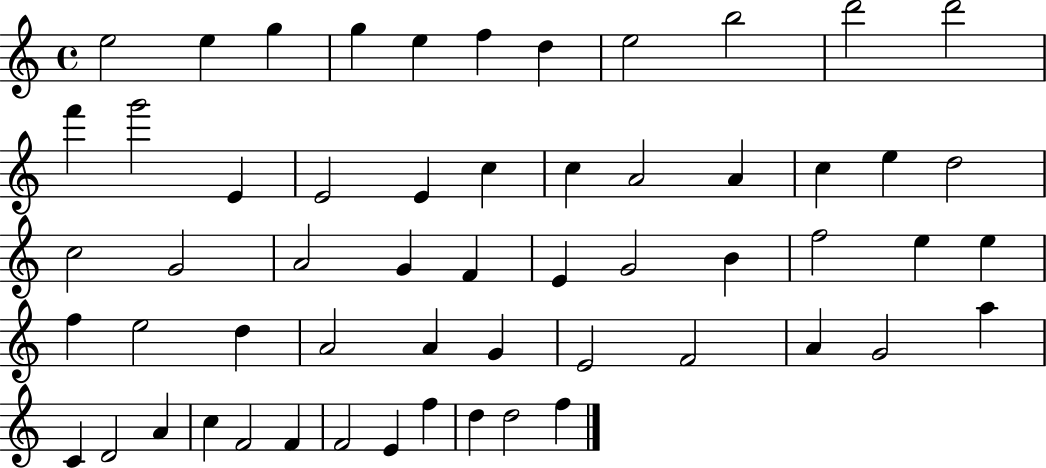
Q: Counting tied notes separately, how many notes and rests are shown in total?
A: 57